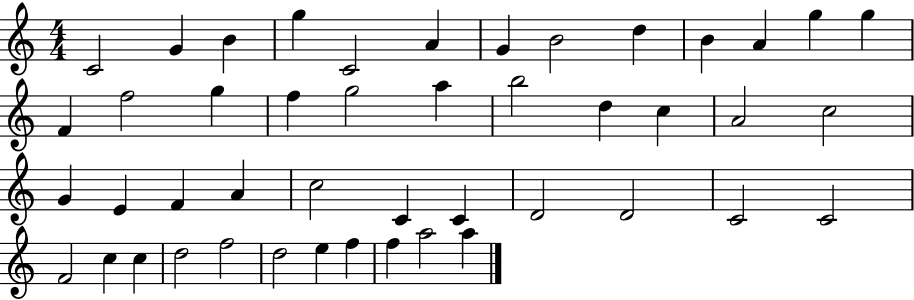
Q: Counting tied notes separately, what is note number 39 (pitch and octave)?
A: D5